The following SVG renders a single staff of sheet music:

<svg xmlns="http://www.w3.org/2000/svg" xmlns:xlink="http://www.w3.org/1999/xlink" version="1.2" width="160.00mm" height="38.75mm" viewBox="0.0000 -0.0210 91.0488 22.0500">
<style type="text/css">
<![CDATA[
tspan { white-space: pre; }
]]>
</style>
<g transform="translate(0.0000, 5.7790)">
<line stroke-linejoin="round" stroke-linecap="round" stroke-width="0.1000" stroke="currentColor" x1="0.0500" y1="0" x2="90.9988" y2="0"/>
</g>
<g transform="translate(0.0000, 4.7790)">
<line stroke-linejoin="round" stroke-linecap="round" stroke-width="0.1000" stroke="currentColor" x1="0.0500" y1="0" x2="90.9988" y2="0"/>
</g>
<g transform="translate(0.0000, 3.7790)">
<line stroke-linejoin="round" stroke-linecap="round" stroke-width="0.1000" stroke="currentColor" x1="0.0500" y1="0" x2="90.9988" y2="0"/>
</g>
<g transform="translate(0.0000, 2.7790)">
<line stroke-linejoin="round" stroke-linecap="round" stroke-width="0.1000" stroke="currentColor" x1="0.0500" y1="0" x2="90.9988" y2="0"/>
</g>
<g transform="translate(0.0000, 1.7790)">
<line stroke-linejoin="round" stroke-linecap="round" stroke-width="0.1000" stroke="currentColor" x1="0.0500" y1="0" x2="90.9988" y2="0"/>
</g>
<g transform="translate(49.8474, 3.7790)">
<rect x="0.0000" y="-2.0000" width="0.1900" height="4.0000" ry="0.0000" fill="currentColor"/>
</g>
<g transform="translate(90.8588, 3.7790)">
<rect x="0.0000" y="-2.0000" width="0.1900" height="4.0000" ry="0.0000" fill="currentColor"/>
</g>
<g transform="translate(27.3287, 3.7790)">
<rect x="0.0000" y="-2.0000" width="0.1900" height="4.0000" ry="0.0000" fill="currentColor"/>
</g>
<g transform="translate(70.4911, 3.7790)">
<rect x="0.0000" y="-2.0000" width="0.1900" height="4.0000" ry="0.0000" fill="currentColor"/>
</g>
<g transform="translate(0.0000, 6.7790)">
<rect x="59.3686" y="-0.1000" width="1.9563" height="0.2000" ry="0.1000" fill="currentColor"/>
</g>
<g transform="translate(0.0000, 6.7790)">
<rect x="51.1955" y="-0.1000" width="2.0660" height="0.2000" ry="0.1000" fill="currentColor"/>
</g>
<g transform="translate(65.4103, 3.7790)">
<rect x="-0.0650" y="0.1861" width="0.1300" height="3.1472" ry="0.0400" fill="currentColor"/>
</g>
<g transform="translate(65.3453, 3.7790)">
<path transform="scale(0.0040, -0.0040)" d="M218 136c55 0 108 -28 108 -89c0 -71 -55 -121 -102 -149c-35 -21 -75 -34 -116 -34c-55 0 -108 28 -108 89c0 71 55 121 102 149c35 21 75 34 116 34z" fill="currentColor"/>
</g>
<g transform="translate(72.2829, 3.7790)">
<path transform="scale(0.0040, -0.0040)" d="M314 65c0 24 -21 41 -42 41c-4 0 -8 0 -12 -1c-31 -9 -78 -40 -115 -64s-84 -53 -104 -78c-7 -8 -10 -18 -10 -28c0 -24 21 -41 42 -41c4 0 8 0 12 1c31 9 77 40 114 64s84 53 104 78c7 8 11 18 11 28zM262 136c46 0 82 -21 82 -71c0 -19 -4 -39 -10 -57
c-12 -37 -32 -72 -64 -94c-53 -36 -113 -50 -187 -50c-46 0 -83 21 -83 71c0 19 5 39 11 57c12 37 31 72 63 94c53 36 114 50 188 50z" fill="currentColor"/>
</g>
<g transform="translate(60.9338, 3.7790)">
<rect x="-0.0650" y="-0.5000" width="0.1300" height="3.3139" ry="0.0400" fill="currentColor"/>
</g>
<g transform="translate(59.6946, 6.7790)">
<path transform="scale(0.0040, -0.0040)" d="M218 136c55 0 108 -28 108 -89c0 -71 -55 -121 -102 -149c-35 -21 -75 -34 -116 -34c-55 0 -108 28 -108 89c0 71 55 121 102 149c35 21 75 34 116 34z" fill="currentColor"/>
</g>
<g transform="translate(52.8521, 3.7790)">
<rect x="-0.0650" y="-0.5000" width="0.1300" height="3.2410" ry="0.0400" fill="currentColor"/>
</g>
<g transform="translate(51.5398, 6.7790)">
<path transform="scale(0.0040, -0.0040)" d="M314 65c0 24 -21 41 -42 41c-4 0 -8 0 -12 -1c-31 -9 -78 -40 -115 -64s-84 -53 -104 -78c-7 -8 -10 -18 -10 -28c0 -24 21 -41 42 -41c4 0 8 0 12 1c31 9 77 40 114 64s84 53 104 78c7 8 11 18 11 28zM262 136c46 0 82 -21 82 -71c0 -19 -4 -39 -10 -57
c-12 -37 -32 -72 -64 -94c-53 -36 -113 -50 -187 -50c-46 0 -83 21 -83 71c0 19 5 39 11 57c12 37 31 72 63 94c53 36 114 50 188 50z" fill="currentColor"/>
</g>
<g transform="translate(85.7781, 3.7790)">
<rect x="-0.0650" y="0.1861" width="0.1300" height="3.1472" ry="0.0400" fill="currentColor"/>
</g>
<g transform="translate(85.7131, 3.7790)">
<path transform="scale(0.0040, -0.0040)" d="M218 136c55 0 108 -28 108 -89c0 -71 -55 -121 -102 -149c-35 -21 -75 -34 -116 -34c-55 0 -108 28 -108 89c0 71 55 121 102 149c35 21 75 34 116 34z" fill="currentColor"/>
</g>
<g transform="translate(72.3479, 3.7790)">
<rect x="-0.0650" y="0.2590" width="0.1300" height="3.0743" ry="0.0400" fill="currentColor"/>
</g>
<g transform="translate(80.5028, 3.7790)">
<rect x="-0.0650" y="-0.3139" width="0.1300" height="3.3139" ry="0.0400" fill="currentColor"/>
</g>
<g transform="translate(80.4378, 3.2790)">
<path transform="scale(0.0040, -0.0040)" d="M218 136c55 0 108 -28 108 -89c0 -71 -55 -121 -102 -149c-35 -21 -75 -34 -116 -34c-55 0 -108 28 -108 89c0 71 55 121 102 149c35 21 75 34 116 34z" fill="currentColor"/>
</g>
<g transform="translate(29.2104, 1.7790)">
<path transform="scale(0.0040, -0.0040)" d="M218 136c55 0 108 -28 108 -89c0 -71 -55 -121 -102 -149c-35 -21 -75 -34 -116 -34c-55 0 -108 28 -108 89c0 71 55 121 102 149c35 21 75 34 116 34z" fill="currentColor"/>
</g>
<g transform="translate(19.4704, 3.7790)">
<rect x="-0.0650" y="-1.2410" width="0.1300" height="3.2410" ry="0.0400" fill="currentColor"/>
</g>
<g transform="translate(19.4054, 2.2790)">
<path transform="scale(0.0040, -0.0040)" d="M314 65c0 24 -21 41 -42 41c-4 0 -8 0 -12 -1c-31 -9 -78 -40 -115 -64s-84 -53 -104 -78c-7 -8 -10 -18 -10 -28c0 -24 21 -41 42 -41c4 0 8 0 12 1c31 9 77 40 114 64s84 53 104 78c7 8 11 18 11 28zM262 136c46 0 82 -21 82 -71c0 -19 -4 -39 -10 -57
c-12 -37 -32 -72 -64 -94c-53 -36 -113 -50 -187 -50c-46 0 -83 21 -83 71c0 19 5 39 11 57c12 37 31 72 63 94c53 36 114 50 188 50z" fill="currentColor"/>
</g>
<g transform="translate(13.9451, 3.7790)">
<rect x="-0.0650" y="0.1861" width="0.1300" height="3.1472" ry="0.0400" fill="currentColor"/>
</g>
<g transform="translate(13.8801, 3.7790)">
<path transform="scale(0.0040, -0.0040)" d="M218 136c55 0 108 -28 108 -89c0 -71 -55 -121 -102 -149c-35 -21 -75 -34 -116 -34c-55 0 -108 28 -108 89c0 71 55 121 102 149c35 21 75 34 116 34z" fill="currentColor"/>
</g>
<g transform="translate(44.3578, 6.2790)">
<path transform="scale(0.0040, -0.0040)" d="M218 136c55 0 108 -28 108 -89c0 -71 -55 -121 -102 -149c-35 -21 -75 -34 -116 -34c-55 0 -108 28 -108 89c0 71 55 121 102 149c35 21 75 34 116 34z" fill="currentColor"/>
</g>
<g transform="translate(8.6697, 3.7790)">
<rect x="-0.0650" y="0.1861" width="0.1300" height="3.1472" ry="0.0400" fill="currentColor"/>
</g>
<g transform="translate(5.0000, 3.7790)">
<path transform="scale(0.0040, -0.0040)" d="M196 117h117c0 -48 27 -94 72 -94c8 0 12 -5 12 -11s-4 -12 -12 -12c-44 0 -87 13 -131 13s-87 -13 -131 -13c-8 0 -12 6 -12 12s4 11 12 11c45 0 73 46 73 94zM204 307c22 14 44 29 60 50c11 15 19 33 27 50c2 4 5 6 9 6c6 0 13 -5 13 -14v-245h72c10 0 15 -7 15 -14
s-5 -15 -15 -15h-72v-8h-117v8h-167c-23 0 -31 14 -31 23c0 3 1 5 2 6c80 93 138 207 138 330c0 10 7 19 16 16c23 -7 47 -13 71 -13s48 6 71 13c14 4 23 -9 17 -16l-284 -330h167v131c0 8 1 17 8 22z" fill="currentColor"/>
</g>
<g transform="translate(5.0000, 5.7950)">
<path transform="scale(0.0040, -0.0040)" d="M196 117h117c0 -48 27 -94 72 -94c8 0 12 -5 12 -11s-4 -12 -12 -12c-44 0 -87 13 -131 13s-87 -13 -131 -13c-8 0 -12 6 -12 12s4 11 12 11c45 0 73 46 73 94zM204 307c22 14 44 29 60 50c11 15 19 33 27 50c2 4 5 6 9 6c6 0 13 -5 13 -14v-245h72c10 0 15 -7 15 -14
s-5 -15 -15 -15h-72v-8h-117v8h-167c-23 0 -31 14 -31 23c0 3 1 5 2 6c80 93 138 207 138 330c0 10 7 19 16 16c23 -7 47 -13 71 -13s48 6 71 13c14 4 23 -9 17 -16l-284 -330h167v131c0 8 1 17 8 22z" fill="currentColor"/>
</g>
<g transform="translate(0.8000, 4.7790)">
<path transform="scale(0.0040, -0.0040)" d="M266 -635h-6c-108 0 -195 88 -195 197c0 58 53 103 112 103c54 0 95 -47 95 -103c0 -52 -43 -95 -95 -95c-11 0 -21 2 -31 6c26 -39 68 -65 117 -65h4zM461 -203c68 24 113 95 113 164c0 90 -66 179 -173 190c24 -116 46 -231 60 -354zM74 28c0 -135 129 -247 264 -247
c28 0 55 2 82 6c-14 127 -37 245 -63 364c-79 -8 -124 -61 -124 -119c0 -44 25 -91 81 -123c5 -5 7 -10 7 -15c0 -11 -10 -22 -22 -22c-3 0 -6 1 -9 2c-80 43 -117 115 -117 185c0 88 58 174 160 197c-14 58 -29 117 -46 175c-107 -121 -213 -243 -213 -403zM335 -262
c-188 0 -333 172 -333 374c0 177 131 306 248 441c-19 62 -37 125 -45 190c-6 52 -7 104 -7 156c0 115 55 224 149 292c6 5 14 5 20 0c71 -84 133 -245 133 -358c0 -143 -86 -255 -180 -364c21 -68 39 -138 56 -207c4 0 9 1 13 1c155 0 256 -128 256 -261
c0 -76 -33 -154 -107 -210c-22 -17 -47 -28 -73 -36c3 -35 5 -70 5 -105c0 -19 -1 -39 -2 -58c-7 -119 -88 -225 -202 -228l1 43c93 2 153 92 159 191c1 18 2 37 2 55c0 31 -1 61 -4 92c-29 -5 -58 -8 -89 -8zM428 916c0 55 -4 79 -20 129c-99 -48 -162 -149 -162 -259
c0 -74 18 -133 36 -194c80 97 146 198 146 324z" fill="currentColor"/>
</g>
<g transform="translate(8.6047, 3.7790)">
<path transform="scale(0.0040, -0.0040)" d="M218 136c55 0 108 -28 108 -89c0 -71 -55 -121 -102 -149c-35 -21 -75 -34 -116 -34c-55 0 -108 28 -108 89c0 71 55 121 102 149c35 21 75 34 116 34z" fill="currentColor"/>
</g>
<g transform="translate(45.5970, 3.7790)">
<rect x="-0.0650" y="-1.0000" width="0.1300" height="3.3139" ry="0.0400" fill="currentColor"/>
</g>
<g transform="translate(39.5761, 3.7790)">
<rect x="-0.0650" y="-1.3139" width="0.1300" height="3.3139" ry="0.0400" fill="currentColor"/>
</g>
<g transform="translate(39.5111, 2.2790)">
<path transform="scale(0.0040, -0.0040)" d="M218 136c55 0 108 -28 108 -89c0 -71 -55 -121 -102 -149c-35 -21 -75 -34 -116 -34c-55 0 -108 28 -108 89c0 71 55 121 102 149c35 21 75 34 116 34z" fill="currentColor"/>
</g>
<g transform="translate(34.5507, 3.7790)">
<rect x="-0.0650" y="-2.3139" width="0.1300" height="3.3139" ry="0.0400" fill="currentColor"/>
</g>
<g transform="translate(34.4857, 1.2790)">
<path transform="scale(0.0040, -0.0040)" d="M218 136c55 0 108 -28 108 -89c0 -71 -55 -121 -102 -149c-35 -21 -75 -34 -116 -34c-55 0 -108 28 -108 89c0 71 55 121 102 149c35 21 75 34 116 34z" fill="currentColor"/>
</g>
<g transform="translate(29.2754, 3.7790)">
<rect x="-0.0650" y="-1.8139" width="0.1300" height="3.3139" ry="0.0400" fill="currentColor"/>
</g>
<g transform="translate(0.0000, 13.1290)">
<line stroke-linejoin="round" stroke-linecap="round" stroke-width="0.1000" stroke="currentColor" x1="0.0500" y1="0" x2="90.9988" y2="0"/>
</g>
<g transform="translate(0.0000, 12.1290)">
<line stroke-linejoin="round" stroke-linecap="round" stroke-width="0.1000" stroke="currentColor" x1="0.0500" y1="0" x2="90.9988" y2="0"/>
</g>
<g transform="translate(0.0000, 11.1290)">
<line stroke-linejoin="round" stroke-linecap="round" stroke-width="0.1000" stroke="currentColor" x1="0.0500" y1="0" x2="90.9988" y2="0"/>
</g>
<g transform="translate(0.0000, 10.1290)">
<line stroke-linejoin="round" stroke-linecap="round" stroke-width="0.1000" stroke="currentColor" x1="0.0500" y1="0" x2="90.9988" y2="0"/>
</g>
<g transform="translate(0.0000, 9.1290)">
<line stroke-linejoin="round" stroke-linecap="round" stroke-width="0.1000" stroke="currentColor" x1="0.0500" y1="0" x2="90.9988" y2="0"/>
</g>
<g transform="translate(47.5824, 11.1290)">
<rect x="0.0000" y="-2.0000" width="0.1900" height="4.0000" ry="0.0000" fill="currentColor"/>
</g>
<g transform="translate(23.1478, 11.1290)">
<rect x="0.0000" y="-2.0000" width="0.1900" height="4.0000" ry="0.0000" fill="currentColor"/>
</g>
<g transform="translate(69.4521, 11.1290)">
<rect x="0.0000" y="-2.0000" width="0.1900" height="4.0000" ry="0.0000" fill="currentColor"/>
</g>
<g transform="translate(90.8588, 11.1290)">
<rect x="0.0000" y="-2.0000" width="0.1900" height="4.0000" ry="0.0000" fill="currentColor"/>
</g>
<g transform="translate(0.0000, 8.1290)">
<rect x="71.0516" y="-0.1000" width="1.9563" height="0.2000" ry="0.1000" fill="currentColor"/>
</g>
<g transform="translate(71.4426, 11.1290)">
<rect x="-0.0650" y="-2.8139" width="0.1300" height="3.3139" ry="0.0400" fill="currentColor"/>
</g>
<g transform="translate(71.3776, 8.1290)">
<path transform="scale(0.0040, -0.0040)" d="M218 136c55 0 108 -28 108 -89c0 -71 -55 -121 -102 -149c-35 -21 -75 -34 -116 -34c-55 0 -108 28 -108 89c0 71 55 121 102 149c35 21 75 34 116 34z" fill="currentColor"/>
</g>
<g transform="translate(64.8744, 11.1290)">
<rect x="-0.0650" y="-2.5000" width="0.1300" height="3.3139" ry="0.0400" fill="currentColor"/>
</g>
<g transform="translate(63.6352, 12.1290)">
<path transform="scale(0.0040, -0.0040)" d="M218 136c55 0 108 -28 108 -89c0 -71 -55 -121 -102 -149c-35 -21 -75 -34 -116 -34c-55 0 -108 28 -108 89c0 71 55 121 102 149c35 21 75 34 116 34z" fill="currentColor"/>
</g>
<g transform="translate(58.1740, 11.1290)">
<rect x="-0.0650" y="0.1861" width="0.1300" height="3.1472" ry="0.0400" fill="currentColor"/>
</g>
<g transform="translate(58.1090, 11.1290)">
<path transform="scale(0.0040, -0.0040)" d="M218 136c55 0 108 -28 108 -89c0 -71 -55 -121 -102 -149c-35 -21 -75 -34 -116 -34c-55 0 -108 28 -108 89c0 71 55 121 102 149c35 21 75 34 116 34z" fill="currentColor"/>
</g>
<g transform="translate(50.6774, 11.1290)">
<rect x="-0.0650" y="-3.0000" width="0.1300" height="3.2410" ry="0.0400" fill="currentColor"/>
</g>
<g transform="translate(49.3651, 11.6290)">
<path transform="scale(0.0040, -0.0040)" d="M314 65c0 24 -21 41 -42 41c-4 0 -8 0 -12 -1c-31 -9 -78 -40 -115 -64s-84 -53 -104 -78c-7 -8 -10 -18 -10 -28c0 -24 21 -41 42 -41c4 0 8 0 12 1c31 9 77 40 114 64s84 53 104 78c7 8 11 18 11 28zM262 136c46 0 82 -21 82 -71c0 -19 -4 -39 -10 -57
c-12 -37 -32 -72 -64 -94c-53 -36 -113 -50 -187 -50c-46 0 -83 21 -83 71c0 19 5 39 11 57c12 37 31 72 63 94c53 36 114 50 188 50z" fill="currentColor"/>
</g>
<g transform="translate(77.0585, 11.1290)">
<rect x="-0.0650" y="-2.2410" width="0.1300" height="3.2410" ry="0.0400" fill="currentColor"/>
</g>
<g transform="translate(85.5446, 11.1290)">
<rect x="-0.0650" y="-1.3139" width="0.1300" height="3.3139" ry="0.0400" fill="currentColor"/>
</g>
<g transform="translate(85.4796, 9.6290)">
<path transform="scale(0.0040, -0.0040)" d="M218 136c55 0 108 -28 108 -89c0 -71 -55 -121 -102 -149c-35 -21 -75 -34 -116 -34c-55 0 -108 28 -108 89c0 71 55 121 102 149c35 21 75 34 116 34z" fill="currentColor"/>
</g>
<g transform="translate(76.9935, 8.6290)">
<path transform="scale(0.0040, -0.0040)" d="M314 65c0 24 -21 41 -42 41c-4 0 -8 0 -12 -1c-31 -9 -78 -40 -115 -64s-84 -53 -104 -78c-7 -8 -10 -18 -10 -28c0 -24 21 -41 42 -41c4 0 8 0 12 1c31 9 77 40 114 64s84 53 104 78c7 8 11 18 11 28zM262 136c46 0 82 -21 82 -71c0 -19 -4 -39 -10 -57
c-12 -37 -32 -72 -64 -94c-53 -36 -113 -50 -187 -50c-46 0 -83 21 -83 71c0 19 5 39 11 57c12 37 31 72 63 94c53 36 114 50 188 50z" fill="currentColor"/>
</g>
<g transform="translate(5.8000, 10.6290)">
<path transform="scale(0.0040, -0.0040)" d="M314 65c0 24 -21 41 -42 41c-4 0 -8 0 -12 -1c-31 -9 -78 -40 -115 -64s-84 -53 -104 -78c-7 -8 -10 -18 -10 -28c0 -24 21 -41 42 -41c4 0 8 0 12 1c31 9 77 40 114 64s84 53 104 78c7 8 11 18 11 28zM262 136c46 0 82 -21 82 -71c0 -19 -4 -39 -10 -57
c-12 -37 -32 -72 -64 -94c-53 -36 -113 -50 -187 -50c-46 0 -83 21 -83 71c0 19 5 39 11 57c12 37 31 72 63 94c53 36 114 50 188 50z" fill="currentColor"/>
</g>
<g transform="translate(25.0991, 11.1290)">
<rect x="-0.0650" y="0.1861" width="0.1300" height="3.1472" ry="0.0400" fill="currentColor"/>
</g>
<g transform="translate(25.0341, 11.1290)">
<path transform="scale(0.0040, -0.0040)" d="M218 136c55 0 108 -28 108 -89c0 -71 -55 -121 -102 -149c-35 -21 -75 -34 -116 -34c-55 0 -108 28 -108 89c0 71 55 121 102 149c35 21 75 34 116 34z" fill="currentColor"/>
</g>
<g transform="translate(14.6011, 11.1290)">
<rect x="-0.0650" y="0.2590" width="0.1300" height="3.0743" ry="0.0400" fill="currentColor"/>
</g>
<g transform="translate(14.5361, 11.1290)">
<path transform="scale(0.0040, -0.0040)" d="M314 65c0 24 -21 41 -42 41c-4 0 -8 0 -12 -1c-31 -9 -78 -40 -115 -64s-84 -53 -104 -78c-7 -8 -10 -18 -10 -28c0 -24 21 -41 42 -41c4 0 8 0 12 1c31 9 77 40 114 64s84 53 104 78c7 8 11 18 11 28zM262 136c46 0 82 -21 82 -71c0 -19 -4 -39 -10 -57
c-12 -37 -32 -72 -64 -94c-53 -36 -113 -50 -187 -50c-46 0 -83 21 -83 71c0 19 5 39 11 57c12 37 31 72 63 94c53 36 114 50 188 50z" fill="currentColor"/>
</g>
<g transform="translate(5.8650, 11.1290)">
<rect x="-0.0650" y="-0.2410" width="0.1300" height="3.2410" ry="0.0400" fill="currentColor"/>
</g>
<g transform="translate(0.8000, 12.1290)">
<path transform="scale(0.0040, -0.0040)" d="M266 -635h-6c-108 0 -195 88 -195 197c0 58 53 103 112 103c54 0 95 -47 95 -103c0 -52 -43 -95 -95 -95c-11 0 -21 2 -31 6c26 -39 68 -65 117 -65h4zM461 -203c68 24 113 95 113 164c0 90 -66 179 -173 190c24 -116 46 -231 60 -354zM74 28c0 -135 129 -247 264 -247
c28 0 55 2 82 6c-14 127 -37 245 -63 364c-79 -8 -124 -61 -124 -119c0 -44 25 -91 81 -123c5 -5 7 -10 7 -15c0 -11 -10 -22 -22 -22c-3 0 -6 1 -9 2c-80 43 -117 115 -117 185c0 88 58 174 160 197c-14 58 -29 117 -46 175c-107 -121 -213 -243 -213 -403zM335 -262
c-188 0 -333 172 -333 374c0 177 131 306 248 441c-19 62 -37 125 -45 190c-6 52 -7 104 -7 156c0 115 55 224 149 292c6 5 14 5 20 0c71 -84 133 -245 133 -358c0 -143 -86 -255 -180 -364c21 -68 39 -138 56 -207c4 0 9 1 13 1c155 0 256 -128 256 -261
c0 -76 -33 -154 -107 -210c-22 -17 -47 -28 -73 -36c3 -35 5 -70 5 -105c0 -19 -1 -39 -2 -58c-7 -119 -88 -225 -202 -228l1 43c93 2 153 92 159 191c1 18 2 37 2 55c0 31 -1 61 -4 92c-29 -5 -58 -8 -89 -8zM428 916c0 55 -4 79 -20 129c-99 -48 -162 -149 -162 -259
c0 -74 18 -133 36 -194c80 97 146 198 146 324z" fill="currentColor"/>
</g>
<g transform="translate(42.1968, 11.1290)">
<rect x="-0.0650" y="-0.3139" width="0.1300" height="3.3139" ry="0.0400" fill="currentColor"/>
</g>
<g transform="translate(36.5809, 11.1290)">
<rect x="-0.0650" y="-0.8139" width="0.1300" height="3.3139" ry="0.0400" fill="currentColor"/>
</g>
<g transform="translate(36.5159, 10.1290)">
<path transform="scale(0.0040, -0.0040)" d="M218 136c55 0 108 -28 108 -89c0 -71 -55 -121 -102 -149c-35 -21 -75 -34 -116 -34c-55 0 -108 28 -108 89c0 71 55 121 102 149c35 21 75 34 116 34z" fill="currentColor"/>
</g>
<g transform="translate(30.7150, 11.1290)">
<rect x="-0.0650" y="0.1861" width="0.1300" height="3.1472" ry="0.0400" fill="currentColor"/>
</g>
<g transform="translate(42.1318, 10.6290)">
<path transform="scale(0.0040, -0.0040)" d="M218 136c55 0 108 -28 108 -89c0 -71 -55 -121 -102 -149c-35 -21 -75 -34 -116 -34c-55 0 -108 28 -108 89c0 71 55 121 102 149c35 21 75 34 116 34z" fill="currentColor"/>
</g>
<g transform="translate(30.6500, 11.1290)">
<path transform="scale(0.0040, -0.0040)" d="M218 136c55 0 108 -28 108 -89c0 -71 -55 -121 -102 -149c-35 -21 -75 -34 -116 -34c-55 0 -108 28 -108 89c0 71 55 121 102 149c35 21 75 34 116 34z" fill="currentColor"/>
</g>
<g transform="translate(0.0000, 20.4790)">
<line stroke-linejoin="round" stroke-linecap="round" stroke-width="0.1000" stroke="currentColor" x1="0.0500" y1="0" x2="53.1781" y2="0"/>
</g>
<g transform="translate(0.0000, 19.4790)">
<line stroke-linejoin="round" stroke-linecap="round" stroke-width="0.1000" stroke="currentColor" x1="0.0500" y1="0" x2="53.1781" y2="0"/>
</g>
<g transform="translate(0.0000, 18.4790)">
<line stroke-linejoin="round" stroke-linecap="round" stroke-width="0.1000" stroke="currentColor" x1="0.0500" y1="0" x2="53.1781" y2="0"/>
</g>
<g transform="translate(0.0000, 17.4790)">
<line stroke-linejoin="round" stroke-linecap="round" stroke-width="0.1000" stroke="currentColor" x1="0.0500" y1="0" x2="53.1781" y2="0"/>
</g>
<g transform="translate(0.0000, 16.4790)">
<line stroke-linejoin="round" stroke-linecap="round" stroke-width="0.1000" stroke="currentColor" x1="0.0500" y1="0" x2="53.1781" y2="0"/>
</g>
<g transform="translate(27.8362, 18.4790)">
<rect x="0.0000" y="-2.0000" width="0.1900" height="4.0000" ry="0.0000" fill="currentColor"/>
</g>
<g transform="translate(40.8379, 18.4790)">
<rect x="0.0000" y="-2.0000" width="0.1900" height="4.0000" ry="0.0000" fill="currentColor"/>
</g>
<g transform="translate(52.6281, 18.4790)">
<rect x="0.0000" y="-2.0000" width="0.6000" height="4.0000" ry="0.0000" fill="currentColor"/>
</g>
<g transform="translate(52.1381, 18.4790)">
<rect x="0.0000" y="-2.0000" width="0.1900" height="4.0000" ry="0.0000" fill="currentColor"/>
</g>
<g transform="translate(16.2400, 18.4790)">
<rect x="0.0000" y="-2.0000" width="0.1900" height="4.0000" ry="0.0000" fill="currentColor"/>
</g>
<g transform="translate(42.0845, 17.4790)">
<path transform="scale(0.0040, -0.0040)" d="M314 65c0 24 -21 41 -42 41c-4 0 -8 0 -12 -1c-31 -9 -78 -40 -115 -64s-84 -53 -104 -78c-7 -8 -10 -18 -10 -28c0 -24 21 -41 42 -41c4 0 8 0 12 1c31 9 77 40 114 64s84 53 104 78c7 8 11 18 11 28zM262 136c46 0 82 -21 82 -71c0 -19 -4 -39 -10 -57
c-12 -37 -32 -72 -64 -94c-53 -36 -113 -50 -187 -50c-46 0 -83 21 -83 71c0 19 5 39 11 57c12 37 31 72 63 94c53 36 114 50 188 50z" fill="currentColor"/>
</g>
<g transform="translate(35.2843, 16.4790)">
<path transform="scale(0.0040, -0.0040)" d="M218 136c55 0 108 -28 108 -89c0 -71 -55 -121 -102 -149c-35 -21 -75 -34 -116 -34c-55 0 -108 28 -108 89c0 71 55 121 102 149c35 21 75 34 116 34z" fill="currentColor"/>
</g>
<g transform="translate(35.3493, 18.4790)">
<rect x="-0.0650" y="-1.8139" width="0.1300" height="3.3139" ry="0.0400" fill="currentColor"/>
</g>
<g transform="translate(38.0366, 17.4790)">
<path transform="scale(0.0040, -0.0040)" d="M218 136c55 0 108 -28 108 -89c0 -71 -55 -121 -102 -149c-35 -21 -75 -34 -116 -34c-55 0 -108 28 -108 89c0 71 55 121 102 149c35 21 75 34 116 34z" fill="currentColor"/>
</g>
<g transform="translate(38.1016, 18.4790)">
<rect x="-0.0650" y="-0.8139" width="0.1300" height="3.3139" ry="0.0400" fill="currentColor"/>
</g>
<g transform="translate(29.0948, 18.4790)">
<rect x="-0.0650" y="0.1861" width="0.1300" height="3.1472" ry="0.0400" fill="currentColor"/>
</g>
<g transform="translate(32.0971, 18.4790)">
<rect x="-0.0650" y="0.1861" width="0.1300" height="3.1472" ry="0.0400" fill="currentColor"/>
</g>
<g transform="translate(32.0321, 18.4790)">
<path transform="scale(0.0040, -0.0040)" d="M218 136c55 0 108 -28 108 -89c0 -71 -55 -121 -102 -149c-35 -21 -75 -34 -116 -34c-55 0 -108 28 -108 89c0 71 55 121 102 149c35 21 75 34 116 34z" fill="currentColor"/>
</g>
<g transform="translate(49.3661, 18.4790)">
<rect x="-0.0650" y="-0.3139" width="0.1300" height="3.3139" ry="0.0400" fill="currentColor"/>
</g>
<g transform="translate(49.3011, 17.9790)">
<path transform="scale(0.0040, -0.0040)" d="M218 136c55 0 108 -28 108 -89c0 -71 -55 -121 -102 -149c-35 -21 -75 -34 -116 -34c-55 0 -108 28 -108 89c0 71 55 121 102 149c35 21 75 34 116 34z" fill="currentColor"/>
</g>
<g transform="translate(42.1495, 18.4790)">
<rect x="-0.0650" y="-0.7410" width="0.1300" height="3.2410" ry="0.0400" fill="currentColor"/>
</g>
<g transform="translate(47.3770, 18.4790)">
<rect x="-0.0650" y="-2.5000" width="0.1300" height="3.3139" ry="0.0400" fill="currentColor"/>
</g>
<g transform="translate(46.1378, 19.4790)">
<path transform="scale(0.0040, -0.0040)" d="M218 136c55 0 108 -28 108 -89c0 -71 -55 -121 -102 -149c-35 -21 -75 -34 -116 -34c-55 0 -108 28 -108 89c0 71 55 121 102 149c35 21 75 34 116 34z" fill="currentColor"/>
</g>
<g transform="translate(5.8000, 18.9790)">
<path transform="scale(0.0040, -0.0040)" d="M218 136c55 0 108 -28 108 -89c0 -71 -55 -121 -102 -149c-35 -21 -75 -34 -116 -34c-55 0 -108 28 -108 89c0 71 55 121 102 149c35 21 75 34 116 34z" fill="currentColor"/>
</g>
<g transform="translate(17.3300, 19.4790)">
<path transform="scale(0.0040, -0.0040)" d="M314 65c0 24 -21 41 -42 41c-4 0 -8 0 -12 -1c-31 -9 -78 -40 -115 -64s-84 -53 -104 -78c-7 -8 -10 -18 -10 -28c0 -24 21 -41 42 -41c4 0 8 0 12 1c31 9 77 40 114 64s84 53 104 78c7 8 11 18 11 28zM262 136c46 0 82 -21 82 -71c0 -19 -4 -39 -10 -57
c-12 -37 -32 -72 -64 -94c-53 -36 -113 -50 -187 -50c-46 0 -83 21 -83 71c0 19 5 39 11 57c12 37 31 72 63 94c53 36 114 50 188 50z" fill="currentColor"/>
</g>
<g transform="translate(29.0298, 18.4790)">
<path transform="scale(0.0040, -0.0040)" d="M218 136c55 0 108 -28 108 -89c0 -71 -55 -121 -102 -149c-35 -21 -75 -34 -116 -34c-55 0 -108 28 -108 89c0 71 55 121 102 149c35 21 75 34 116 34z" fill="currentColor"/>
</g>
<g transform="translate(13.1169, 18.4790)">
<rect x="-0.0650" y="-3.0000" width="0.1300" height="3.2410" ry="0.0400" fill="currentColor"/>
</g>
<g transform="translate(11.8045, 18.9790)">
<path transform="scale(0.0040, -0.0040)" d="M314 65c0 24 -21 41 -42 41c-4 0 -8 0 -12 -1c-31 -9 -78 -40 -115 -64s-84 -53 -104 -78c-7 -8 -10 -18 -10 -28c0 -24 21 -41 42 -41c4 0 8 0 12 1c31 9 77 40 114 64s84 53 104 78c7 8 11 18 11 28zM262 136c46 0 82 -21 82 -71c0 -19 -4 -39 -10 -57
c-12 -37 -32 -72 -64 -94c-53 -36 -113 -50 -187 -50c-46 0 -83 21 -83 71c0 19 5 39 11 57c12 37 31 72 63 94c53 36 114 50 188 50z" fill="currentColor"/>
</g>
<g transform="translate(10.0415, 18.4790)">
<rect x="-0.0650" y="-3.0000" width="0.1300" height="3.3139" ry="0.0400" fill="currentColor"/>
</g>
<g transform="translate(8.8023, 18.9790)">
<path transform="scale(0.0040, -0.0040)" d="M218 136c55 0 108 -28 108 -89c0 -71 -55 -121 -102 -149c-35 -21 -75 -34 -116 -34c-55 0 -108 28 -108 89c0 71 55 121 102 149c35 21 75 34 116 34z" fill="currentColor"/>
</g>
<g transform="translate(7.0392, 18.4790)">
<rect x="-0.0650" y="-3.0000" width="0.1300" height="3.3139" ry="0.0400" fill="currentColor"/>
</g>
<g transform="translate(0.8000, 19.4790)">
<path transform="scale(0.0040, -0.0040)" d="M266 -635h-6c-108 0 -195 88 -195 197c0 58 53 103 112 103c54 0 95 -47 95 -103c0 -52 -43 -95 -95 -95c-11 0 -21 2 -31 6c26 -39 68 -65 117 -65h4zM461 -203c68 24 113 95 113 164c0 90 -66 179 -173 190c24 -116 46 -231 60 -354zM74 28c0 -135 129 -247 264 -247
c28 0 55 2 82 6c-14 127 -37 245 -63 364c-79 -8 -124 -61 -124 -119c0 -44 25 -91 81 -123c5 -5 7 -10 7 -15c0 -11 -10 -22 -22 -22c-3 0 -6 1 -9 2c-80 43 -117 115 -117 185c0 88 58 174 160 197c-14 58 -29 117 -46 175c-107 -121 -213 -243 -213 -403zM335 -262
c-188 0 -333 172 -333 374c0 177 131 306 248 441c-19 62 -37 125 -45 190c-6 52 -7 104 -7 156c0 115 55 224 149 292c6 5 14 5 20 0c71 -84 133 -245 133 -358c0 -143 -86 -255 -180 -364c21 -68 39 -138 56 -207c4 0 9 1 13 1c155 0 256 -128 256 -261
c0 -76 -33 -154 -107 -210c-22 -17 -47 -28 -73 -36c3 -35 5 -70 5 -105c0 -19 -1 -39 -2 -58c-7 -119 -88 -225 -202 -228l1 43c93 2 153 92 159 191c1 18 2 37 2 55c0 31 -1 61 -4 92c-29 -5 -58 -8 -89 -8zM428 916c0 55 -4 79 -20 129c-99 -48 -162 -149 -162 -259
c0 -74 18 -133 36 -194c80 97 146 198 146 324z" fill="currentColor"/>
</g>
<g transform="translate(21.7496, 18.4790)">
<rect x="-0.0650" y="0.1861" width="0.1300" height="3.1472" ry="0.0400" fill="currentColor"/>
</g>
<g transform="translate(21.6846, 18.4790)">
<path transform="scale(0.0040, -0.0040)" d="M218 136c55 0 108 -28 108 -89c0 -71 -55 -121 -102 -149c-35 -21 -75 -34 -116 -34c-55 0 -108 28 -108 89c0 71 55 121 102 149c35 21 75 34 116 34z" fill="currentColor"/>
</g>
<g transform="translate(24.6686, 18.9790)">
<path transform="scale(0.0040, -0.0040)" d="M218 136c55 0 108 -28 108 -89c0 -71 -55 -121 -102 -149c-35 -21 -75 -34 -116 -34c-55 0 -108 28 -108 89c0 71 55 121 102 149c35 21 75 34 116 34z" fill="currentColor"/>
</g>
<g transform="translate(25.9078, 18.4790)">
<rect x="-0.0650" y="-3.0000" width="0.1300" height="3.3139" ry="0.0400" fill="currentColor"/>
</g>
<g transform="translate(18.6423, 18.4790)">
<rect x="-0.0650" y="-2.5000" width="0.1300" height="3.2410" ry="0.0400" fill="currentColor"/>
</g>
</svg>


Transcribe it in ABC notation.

X:1
T:
M:4/4
L:1/8
K:C
B2 B2 e4 | f2 g2 e2 D2 | C4 C2 B2 | B4 c2 B2 |
c4 B4 | B2 B2 d2 c2 | A4 B2 G2 | a2 g4 e2 |
A2 A2 A4 | G4 B2 A2 | B2 B2 f2 d2 | d4 G2 c2 |]